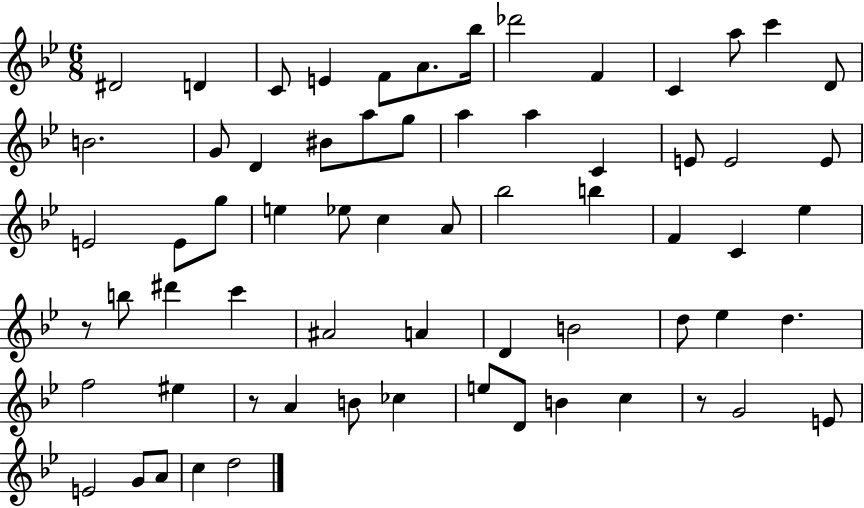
D#4/h D4/q C4/e E4/q F4/e A4/e. Bb5/s Db6/h F4/q C4/q A5/e C6/q D4/e B4/h. G4/e D4/q B#4/e A5/e G5/e A5/q A5/q C4/q E4/e E4/h E4/e E4/h E4/e G5/e E5/q Eb5/e C5/q A4/e Bb5/h B5/q F4/q C4/q Eb5/q R/e B5/e D#6/q C6/q A#4/h A4/q D4/q B4/h D5/e Eb5/q D5/q. F5/h E#5/q R/e A4/q B4/e Cb5/q E5/e D4/e B4/q C5/q R/e G4/h E4/e E4/h G4/e A4/e C5/q D5/h